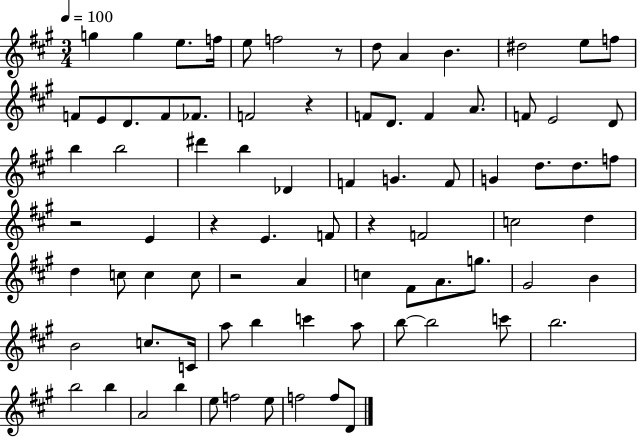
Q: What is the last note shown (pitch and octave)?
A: D4